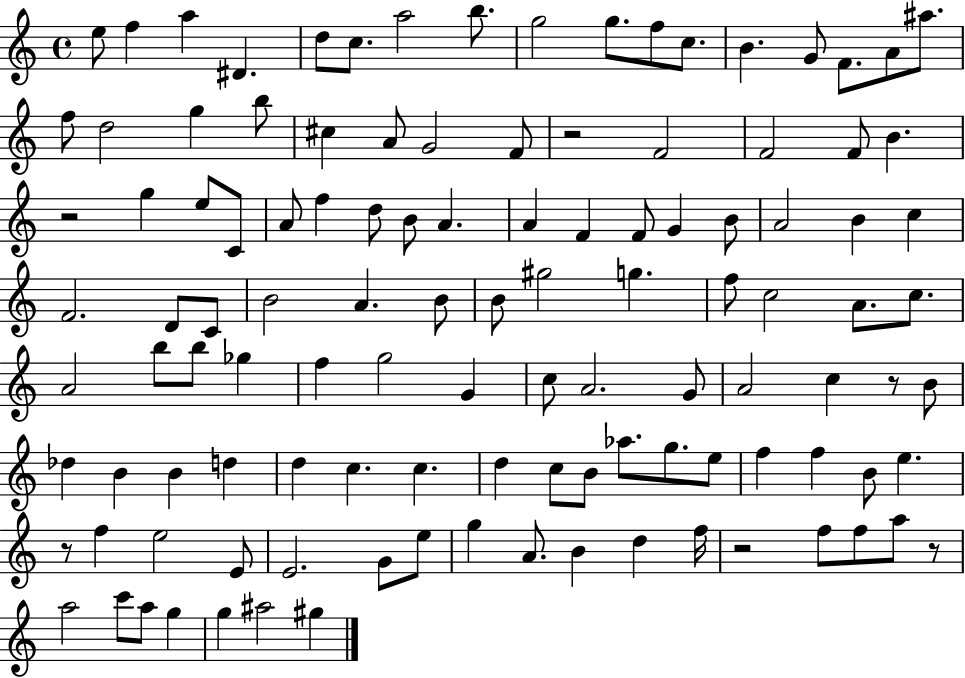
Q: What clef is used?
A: treble